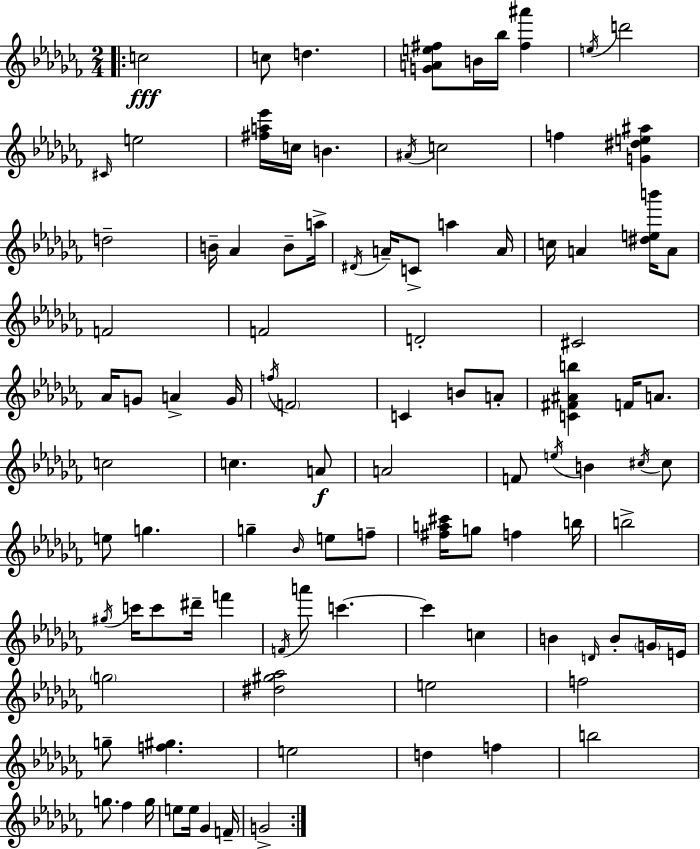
{
  \clef treble
  \numericTimeSignature
  \time 2/4
  \key aes \minor
  \repeat volta 2 { \bar ".|:" c''2\fff | c''8 d''4. | <g' a' e'' fis''>8 b'16 bes''16 <fis'' ais'''>4 | \acciaccatura { e''16 } d'''2 | \break \grace { cis'16 } e''2 | <fis'' a'' ees'''>16 c''16 b'4. | \acciaccatura { ais'16 } c''2 | f''4 <g' dis'' e'' ais''>4 | \break d''2-- | b'16-- aes'4 b'8-- a''16-> | \acciaccatura { dis'16 } a'16-- c'8-> a''4 a'16 | c''16 a'4 <dis'' e'' b'''>16 a'8 | \break f'2 | f'2 | d'2-. | cis'2 | \break aes'16 g'8 a'4-> g'16 | \acciaccatura { f''16 } \parenthesize f'2 | c'4 b'8 a'8-. | <c' fis' ais' b''>4 f'16 a'8. | \break c''2 | c''4. a'8\f | a'2 | f'8 \acciaccatura { e''16 } b'4 \acciaccatura { cis''16 } cis''8 | \break e''8 g''4. | g''4-- \grace { bes'16 } e''8 f''8-- | <fis'' a'' cis'''>16 g''8 f''4 b''16 | b''2-> | \break \acciaccatura { gis''16 } c'''16 c'''8 dis'''16-- f'''4 | \acciaccatura { f'16 } a'''8 c'''4.~ | c'''4 c''4 | b'4 \grace { d'16 } b'8-. \parenthesize g'16 e'16 | \break \parenthesize g''2 | <dis'' gis'' aes''>2 | e''2 | f''2 | \break g''8-- <f'' gis''>4. | e''2 | d''4 f''4 | b''2 | \break g''8. fes''4 g''16 | e''8 e''16 ges'4 f'16-- | g'2-> | }
}